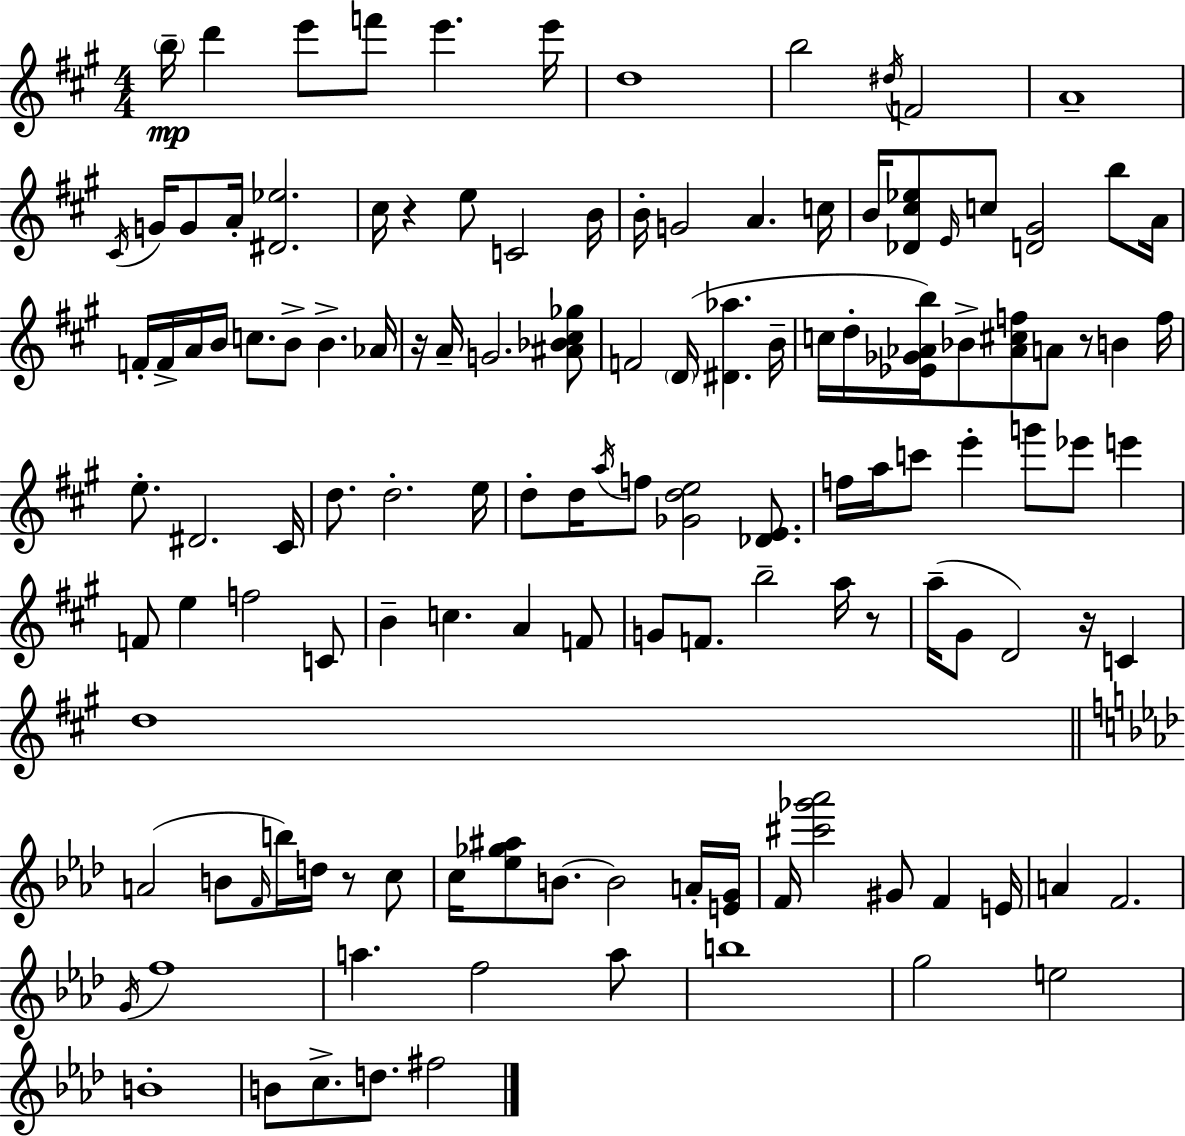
{
  \clef treble
  \numericTimeSignature
  \time 4/4
  \key a \major
  \parenthesize b''16--\mp d'''4 e'''8 f'''8 e'''4. e'''16 | d''1 | b''2 \acciaccatura { dis''16 } f'2 | a'1-- | \break \acciaccatura { cis'16 } g'16 g'8 a'16-. <dis' ees''>2. | cis''16 r4 e''8 c'2 b'16 | b'16-. g'2 a'4. c''16 | b'16 <des' cis'' ees''>8 \grace { e'16 } c''8 <d' gis'>2 b''8 a'16 | \break f'16-. f'16-> a'16 b'16 c''8. b'8-> b'4.-> aes'16 | r16 a'16-- g'2. <ais' bes' cis'' ges''>8 | f'2 \parenthesize d'16( <dis' aes''>4. b'16-- | c''16 d''16-. <ees' ges' aes' b''>16) bes'8-> <aes' cis'' f''>8 a'8 r8 b'4 f''16 | \break e''8.-. dis'2. cis'16 | d''8. d''2.-. e''16 | d''8-. d''16 \acciaccatura { a''16 } f''8 <ges' d'' e''>2 <des' e'>8. | f''16 a''16 c'''8 e'''4-. g'''8 ees'''8 e'''4 | \break f'8 e''4 f''2 c'8 | b'4-- c''4. a'4 f'8 | g'8 f'8. b''2-- a''16 r8 | a''16--( gis'8 d'2) r16 c'4 | \break d''1 | \bar "||" \break \key f \minor a'2( b'8 \grace { f'16 } b''16) d''16 r8 c''8 | c''16 <ees'' ges'' ais''>8 b'8.~ b'2 a'16-. <e' g'>16 | f'16 <cis''' ges''' aes'''>2 gis'8 f'4 e'16 | a'4 f'2. | \break \acciaccatura { g'16 } f''1 | a''4. f''2 a''8 | b''1 | g''2 e''2 | \break b'1-. | b'8 c''8.-> d''8. fis''2 | \bar "|."
}